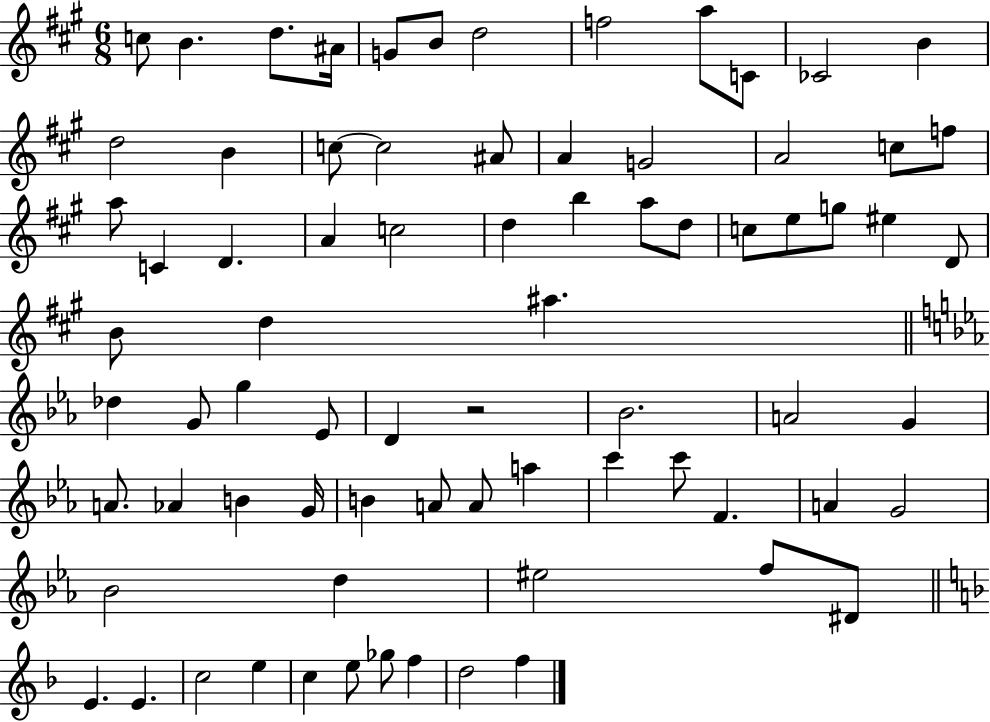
X:1
T:
M:6/8
L:1/8
K:A
=c B3 d3/2 ^A/2 | =G B d4 | =f4 a =C | _C4 B2 |
d4 B2 | =c- =c4 ^A | A2 =G4 | A4 =c =f |
a =C2 D3 | A2 =c4 | d2 b2 a d | =c e =g ^e2 D |
B d2 ^a3 ||
K:Cm
_d2 G g2 E | D2 z4 | B6 | =A4 G2 |
=A3/2 _A2 =B2 G/2 | =B2 =A =A =a2 | c'2 c' F3 | =A2 G4 |
B4 d2 | ^e4 f ^D ||
K:F
E3 E3 | c4 e2 | c2 e _g f2 | d4 f2 |]